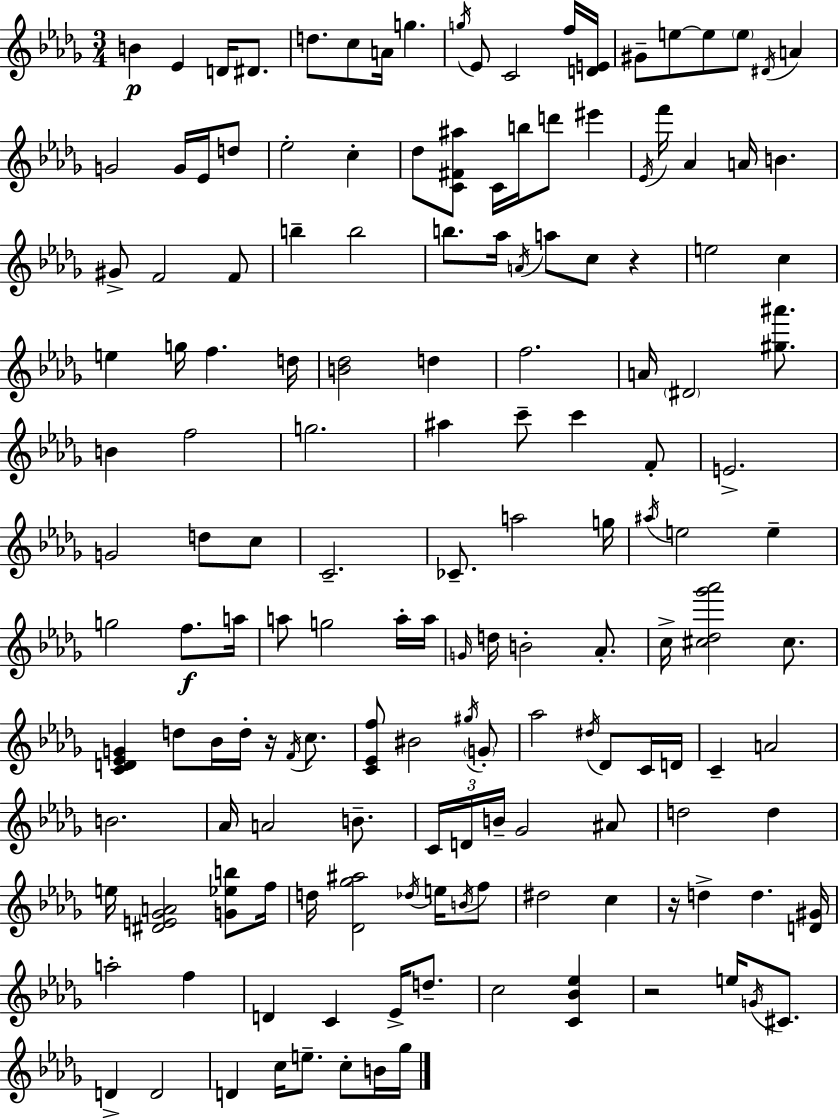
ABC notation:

X:1
T:
M:3/4
L:1/8
K:Bbm
!p!=B2 E2 =D/2 ^D3/2 | =d3/2 c =A/2 =g3 | {/=g/2} E C4 f/2 [=D=E]/2 | !tenuto!^G =e- =e =e {/^D/2} =A2 |
=G4 =G/2 E/2 =d | .e4 .c2 | d [C^F^a] C/2 =b/2 =d' ^e'2 | {/E/2} f'/2 A2 =A/2 =B3 |
!accent!^G F4 F | !tenuto!=b2 =b4 | =b3/2 a/2 {/=A/2} =a c z2 | =e4 c2 |
=e2 =g/2 f3 =d/2 | [=Bd]4 =d2 | f6 | =A/2 ^D4 [^g^a']3/2 |
=B2 f4 | =g6 | ^a2 !tenuto!c' c'2 .F | !accent!=E6 |
=G4 =d c | !tenuto!C6 | !tenuto!_C3/2 =a4 =g/2 | {/^a/2} =e4 !tenuto!=e2 |
=g4 !f!f3/2 =a/2 | =a =g4 .=a/2 =a/2 | {=G/2} =d/2 .=B4 .A3/2 | !accent!c/2 [^cdg'a']4 ^c3/2 |
[C=DE=G]2 =d B/2 .=d/2 z/2 {/F/2} c3/2 | [CEf] ^B4 {/^g/2} .=G | a4 {/^d/2} _D C/2 =D/2 | !tenuto!C2 =A4 |
=B6 | A/2 =A4 !tenuto!=B3/2 | (3C/2 =D/2 !tenuto!=B/2 G4 ^A | =d4 =d2 |
=e/2 [^D=EG=A]4 [=G_e=b] f/2 | =d/2 [_Dg^a]4 {/_d/2} =e/2 {/=B/2} f | ^d4 c2 | z/2 !accent!=d2 =d3 [=D^G]/2 |
.=a4 f2 | =D2 C2 !accent!E/2 !tenuto!=d3/2 | c4 [CBe]2 | z4 =e/2 {/=G/2} ^C3/2 |
!accent!=D2 =D4 | =D2 c/2 !tenuto!=e3/2 .c =B/2 g/2 |]